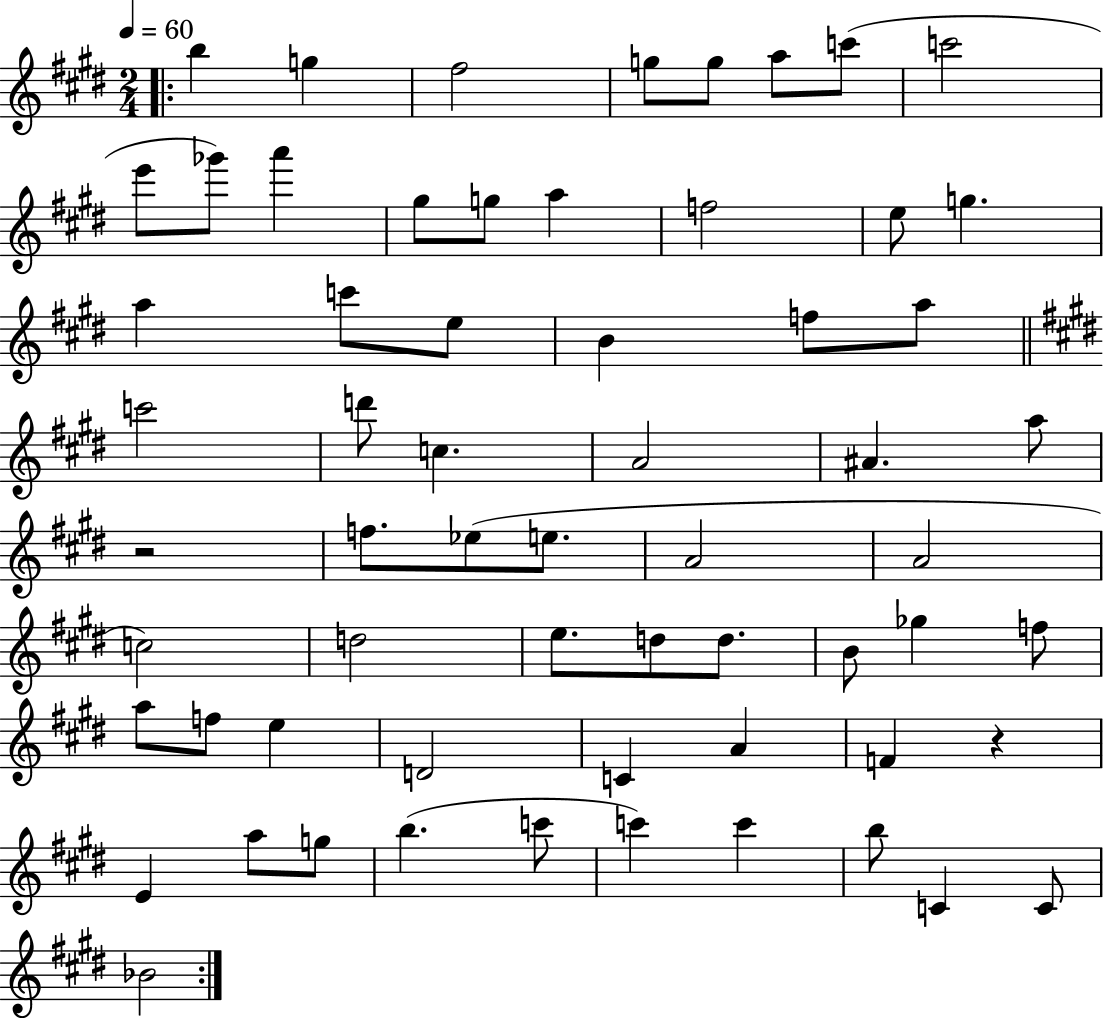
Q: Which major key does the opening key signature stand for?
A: E major